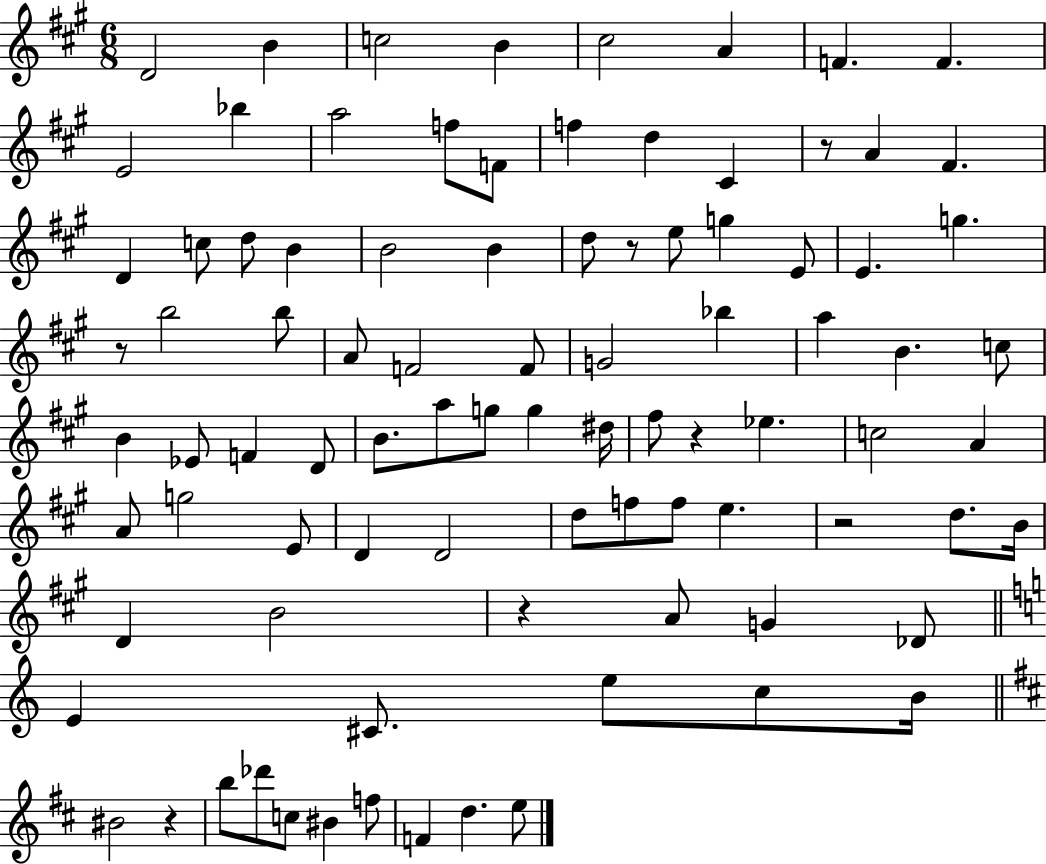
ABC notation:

X:1
T:
M:6/8
L:1/8
K:A
D4 B2 | =c4 B2 | c4 A2 | =F3 =F3 |
E4 _b2 | a4 =f =F | =f2 d2 C2 | z A2 F3 |
D2 =c d B2 | B4 B2 | d z e =g2 E | E3 =g3 |
z b4 b | A =F4 =F | =G4 _b2 | a2 B3 =c |
B2 _E =F2 D | B3/2 a =g =g2 ^d/2 | f z2 _e3 | =c4 A2 |
A =g4 E | D2 D4 | d =f =f e3 | z4 d3/2 B/2 |
D2 B4 | z2 A =G2 _D ||
K:Am
E2 ^C3/2 e =c B/2 ||
K:D
^B4 z2 | b _d' =c ^B2 =f | =F2 d3 e |]